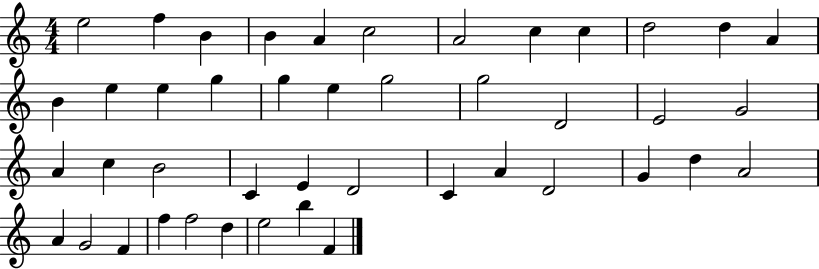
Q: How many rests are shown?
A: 0